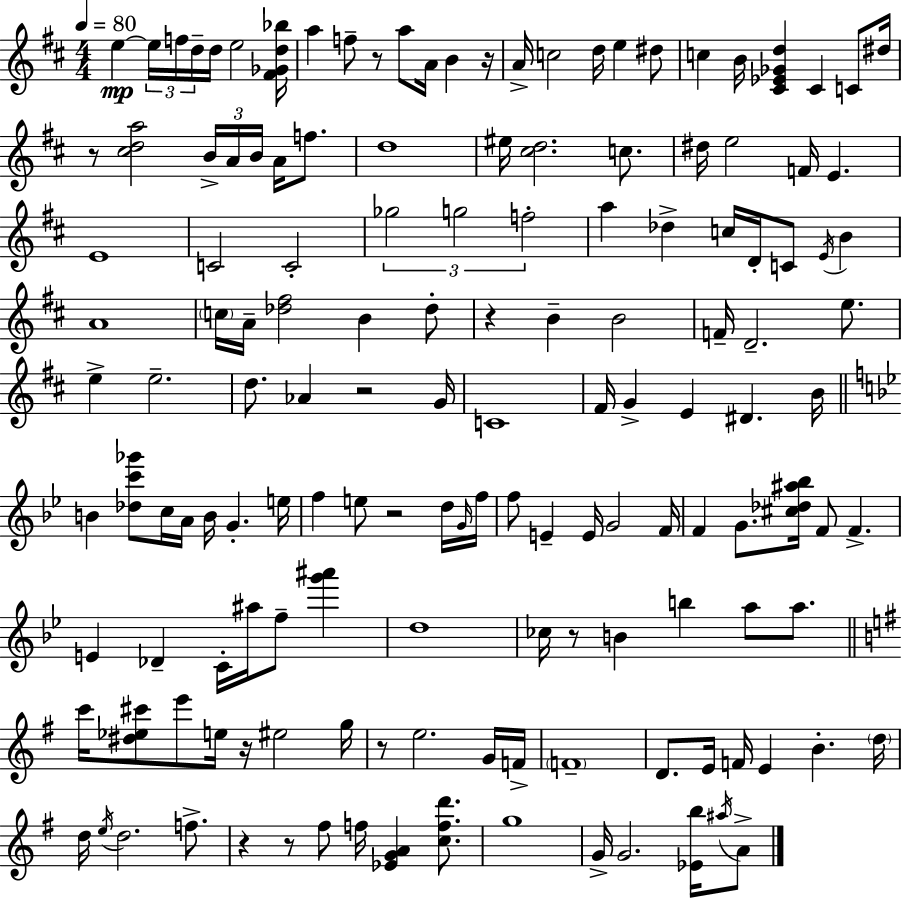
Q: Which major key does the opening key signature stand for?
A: D major